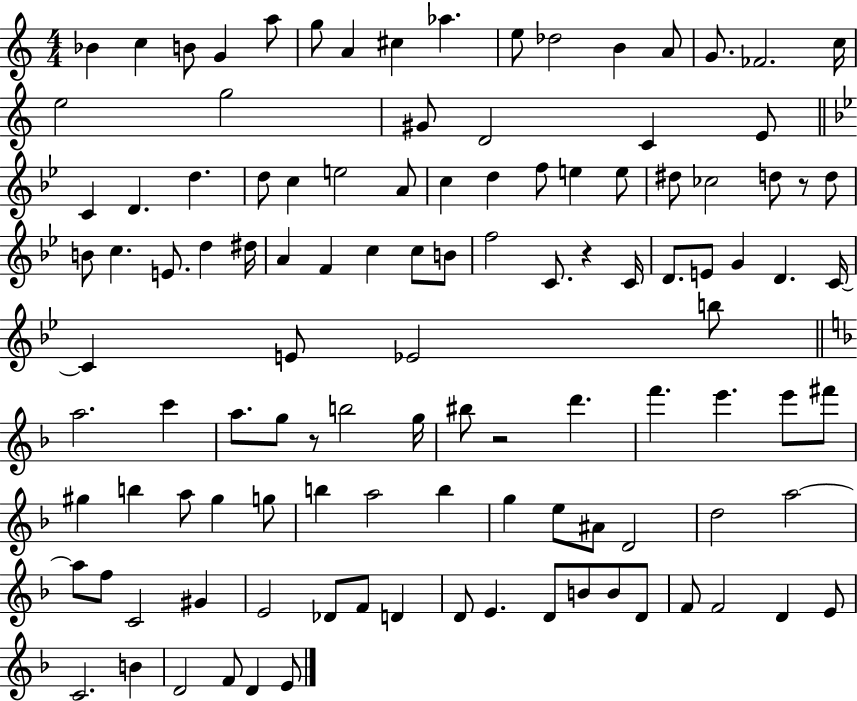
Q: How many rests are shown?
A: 4